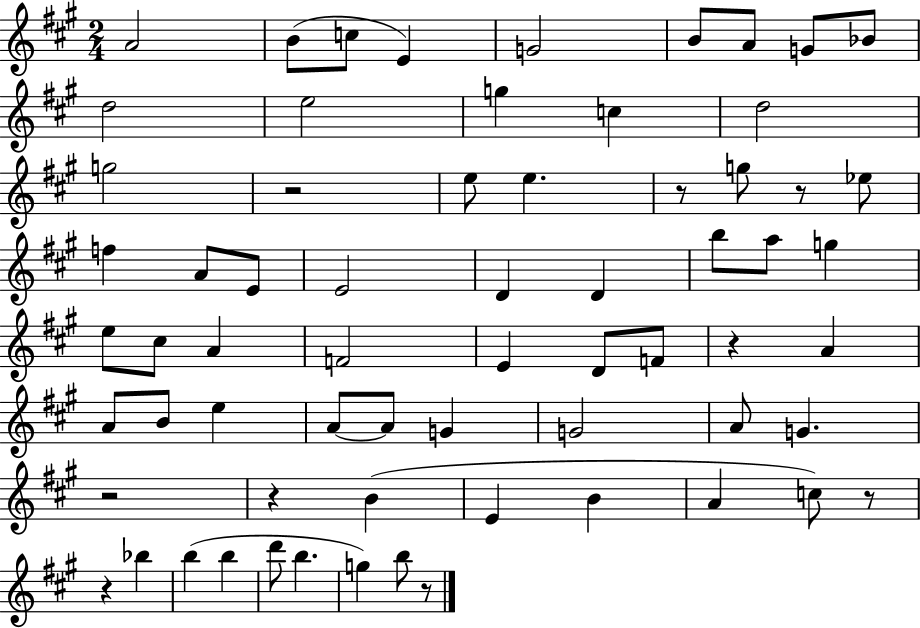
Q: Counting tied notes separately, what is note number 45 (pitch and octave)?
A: G4